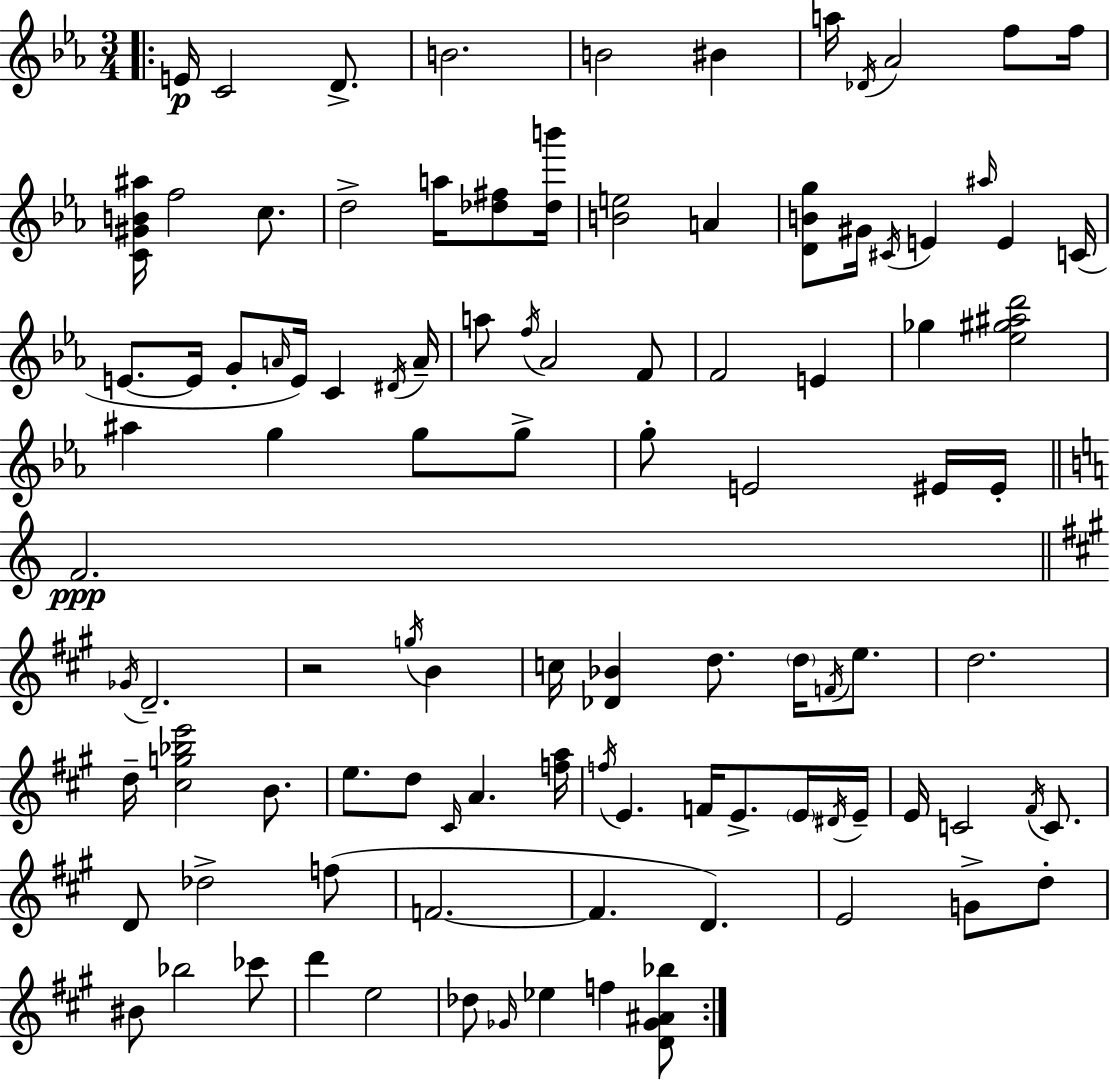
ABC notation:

X:1
T:
M:3/4
L:1/8
K:Eb
|: !p!=E/2 C4 !accent!D3/2 | =B6 | =B4 ^B2 | =a/2 {/_D/2} _A4 f f/2 |
[C^G=B^a]/2 f4 c3/2 | !accent!d4 =a/2 [_d^f] [_d=b']/2 | [=B=e]4 =A2 | [D=Bg] ^G/2 {/^C/2} =E2 {^a/2} =E2 (=C/2 |
=E3/2- =E/2 .G {=A/2} =E/2) C2 {/^D/2} !tenuto!=A/2 | =a {/f/2} _A4 F | F4 =E2 | _g2 [e^g^ad']4 |
^a2 g2 g !accent!g | .g =E4 ^E/2 .^E/2 ||
K:C
!ppp!F6 ||
K:A
{/_G/2} !tenuto!D6 | z4 {/=g/2} B2 | =c/2 [_D_B]2 =d3/2 =d/2 {/=F/2} e3/2 | d6 |
!tenuto!d/2 [c=g_be']4 =B3/2 | e3/2 d {C/2} A3 [=fa]/2 | {/=f/2} E3 =F/2 !accent!E3/2 E/2 {/^D/2} !tenuto!E/2 | E/2 =C4 {/F/2} =C3/2 |
D !accent!_d4 (=f | =F6- | =F3 D3) | E4 !accent!=G .d |
^B _b4 _c' | d'2 e4 | _d {_G/2} _e2 =f2 [=D_G^A_b] :|